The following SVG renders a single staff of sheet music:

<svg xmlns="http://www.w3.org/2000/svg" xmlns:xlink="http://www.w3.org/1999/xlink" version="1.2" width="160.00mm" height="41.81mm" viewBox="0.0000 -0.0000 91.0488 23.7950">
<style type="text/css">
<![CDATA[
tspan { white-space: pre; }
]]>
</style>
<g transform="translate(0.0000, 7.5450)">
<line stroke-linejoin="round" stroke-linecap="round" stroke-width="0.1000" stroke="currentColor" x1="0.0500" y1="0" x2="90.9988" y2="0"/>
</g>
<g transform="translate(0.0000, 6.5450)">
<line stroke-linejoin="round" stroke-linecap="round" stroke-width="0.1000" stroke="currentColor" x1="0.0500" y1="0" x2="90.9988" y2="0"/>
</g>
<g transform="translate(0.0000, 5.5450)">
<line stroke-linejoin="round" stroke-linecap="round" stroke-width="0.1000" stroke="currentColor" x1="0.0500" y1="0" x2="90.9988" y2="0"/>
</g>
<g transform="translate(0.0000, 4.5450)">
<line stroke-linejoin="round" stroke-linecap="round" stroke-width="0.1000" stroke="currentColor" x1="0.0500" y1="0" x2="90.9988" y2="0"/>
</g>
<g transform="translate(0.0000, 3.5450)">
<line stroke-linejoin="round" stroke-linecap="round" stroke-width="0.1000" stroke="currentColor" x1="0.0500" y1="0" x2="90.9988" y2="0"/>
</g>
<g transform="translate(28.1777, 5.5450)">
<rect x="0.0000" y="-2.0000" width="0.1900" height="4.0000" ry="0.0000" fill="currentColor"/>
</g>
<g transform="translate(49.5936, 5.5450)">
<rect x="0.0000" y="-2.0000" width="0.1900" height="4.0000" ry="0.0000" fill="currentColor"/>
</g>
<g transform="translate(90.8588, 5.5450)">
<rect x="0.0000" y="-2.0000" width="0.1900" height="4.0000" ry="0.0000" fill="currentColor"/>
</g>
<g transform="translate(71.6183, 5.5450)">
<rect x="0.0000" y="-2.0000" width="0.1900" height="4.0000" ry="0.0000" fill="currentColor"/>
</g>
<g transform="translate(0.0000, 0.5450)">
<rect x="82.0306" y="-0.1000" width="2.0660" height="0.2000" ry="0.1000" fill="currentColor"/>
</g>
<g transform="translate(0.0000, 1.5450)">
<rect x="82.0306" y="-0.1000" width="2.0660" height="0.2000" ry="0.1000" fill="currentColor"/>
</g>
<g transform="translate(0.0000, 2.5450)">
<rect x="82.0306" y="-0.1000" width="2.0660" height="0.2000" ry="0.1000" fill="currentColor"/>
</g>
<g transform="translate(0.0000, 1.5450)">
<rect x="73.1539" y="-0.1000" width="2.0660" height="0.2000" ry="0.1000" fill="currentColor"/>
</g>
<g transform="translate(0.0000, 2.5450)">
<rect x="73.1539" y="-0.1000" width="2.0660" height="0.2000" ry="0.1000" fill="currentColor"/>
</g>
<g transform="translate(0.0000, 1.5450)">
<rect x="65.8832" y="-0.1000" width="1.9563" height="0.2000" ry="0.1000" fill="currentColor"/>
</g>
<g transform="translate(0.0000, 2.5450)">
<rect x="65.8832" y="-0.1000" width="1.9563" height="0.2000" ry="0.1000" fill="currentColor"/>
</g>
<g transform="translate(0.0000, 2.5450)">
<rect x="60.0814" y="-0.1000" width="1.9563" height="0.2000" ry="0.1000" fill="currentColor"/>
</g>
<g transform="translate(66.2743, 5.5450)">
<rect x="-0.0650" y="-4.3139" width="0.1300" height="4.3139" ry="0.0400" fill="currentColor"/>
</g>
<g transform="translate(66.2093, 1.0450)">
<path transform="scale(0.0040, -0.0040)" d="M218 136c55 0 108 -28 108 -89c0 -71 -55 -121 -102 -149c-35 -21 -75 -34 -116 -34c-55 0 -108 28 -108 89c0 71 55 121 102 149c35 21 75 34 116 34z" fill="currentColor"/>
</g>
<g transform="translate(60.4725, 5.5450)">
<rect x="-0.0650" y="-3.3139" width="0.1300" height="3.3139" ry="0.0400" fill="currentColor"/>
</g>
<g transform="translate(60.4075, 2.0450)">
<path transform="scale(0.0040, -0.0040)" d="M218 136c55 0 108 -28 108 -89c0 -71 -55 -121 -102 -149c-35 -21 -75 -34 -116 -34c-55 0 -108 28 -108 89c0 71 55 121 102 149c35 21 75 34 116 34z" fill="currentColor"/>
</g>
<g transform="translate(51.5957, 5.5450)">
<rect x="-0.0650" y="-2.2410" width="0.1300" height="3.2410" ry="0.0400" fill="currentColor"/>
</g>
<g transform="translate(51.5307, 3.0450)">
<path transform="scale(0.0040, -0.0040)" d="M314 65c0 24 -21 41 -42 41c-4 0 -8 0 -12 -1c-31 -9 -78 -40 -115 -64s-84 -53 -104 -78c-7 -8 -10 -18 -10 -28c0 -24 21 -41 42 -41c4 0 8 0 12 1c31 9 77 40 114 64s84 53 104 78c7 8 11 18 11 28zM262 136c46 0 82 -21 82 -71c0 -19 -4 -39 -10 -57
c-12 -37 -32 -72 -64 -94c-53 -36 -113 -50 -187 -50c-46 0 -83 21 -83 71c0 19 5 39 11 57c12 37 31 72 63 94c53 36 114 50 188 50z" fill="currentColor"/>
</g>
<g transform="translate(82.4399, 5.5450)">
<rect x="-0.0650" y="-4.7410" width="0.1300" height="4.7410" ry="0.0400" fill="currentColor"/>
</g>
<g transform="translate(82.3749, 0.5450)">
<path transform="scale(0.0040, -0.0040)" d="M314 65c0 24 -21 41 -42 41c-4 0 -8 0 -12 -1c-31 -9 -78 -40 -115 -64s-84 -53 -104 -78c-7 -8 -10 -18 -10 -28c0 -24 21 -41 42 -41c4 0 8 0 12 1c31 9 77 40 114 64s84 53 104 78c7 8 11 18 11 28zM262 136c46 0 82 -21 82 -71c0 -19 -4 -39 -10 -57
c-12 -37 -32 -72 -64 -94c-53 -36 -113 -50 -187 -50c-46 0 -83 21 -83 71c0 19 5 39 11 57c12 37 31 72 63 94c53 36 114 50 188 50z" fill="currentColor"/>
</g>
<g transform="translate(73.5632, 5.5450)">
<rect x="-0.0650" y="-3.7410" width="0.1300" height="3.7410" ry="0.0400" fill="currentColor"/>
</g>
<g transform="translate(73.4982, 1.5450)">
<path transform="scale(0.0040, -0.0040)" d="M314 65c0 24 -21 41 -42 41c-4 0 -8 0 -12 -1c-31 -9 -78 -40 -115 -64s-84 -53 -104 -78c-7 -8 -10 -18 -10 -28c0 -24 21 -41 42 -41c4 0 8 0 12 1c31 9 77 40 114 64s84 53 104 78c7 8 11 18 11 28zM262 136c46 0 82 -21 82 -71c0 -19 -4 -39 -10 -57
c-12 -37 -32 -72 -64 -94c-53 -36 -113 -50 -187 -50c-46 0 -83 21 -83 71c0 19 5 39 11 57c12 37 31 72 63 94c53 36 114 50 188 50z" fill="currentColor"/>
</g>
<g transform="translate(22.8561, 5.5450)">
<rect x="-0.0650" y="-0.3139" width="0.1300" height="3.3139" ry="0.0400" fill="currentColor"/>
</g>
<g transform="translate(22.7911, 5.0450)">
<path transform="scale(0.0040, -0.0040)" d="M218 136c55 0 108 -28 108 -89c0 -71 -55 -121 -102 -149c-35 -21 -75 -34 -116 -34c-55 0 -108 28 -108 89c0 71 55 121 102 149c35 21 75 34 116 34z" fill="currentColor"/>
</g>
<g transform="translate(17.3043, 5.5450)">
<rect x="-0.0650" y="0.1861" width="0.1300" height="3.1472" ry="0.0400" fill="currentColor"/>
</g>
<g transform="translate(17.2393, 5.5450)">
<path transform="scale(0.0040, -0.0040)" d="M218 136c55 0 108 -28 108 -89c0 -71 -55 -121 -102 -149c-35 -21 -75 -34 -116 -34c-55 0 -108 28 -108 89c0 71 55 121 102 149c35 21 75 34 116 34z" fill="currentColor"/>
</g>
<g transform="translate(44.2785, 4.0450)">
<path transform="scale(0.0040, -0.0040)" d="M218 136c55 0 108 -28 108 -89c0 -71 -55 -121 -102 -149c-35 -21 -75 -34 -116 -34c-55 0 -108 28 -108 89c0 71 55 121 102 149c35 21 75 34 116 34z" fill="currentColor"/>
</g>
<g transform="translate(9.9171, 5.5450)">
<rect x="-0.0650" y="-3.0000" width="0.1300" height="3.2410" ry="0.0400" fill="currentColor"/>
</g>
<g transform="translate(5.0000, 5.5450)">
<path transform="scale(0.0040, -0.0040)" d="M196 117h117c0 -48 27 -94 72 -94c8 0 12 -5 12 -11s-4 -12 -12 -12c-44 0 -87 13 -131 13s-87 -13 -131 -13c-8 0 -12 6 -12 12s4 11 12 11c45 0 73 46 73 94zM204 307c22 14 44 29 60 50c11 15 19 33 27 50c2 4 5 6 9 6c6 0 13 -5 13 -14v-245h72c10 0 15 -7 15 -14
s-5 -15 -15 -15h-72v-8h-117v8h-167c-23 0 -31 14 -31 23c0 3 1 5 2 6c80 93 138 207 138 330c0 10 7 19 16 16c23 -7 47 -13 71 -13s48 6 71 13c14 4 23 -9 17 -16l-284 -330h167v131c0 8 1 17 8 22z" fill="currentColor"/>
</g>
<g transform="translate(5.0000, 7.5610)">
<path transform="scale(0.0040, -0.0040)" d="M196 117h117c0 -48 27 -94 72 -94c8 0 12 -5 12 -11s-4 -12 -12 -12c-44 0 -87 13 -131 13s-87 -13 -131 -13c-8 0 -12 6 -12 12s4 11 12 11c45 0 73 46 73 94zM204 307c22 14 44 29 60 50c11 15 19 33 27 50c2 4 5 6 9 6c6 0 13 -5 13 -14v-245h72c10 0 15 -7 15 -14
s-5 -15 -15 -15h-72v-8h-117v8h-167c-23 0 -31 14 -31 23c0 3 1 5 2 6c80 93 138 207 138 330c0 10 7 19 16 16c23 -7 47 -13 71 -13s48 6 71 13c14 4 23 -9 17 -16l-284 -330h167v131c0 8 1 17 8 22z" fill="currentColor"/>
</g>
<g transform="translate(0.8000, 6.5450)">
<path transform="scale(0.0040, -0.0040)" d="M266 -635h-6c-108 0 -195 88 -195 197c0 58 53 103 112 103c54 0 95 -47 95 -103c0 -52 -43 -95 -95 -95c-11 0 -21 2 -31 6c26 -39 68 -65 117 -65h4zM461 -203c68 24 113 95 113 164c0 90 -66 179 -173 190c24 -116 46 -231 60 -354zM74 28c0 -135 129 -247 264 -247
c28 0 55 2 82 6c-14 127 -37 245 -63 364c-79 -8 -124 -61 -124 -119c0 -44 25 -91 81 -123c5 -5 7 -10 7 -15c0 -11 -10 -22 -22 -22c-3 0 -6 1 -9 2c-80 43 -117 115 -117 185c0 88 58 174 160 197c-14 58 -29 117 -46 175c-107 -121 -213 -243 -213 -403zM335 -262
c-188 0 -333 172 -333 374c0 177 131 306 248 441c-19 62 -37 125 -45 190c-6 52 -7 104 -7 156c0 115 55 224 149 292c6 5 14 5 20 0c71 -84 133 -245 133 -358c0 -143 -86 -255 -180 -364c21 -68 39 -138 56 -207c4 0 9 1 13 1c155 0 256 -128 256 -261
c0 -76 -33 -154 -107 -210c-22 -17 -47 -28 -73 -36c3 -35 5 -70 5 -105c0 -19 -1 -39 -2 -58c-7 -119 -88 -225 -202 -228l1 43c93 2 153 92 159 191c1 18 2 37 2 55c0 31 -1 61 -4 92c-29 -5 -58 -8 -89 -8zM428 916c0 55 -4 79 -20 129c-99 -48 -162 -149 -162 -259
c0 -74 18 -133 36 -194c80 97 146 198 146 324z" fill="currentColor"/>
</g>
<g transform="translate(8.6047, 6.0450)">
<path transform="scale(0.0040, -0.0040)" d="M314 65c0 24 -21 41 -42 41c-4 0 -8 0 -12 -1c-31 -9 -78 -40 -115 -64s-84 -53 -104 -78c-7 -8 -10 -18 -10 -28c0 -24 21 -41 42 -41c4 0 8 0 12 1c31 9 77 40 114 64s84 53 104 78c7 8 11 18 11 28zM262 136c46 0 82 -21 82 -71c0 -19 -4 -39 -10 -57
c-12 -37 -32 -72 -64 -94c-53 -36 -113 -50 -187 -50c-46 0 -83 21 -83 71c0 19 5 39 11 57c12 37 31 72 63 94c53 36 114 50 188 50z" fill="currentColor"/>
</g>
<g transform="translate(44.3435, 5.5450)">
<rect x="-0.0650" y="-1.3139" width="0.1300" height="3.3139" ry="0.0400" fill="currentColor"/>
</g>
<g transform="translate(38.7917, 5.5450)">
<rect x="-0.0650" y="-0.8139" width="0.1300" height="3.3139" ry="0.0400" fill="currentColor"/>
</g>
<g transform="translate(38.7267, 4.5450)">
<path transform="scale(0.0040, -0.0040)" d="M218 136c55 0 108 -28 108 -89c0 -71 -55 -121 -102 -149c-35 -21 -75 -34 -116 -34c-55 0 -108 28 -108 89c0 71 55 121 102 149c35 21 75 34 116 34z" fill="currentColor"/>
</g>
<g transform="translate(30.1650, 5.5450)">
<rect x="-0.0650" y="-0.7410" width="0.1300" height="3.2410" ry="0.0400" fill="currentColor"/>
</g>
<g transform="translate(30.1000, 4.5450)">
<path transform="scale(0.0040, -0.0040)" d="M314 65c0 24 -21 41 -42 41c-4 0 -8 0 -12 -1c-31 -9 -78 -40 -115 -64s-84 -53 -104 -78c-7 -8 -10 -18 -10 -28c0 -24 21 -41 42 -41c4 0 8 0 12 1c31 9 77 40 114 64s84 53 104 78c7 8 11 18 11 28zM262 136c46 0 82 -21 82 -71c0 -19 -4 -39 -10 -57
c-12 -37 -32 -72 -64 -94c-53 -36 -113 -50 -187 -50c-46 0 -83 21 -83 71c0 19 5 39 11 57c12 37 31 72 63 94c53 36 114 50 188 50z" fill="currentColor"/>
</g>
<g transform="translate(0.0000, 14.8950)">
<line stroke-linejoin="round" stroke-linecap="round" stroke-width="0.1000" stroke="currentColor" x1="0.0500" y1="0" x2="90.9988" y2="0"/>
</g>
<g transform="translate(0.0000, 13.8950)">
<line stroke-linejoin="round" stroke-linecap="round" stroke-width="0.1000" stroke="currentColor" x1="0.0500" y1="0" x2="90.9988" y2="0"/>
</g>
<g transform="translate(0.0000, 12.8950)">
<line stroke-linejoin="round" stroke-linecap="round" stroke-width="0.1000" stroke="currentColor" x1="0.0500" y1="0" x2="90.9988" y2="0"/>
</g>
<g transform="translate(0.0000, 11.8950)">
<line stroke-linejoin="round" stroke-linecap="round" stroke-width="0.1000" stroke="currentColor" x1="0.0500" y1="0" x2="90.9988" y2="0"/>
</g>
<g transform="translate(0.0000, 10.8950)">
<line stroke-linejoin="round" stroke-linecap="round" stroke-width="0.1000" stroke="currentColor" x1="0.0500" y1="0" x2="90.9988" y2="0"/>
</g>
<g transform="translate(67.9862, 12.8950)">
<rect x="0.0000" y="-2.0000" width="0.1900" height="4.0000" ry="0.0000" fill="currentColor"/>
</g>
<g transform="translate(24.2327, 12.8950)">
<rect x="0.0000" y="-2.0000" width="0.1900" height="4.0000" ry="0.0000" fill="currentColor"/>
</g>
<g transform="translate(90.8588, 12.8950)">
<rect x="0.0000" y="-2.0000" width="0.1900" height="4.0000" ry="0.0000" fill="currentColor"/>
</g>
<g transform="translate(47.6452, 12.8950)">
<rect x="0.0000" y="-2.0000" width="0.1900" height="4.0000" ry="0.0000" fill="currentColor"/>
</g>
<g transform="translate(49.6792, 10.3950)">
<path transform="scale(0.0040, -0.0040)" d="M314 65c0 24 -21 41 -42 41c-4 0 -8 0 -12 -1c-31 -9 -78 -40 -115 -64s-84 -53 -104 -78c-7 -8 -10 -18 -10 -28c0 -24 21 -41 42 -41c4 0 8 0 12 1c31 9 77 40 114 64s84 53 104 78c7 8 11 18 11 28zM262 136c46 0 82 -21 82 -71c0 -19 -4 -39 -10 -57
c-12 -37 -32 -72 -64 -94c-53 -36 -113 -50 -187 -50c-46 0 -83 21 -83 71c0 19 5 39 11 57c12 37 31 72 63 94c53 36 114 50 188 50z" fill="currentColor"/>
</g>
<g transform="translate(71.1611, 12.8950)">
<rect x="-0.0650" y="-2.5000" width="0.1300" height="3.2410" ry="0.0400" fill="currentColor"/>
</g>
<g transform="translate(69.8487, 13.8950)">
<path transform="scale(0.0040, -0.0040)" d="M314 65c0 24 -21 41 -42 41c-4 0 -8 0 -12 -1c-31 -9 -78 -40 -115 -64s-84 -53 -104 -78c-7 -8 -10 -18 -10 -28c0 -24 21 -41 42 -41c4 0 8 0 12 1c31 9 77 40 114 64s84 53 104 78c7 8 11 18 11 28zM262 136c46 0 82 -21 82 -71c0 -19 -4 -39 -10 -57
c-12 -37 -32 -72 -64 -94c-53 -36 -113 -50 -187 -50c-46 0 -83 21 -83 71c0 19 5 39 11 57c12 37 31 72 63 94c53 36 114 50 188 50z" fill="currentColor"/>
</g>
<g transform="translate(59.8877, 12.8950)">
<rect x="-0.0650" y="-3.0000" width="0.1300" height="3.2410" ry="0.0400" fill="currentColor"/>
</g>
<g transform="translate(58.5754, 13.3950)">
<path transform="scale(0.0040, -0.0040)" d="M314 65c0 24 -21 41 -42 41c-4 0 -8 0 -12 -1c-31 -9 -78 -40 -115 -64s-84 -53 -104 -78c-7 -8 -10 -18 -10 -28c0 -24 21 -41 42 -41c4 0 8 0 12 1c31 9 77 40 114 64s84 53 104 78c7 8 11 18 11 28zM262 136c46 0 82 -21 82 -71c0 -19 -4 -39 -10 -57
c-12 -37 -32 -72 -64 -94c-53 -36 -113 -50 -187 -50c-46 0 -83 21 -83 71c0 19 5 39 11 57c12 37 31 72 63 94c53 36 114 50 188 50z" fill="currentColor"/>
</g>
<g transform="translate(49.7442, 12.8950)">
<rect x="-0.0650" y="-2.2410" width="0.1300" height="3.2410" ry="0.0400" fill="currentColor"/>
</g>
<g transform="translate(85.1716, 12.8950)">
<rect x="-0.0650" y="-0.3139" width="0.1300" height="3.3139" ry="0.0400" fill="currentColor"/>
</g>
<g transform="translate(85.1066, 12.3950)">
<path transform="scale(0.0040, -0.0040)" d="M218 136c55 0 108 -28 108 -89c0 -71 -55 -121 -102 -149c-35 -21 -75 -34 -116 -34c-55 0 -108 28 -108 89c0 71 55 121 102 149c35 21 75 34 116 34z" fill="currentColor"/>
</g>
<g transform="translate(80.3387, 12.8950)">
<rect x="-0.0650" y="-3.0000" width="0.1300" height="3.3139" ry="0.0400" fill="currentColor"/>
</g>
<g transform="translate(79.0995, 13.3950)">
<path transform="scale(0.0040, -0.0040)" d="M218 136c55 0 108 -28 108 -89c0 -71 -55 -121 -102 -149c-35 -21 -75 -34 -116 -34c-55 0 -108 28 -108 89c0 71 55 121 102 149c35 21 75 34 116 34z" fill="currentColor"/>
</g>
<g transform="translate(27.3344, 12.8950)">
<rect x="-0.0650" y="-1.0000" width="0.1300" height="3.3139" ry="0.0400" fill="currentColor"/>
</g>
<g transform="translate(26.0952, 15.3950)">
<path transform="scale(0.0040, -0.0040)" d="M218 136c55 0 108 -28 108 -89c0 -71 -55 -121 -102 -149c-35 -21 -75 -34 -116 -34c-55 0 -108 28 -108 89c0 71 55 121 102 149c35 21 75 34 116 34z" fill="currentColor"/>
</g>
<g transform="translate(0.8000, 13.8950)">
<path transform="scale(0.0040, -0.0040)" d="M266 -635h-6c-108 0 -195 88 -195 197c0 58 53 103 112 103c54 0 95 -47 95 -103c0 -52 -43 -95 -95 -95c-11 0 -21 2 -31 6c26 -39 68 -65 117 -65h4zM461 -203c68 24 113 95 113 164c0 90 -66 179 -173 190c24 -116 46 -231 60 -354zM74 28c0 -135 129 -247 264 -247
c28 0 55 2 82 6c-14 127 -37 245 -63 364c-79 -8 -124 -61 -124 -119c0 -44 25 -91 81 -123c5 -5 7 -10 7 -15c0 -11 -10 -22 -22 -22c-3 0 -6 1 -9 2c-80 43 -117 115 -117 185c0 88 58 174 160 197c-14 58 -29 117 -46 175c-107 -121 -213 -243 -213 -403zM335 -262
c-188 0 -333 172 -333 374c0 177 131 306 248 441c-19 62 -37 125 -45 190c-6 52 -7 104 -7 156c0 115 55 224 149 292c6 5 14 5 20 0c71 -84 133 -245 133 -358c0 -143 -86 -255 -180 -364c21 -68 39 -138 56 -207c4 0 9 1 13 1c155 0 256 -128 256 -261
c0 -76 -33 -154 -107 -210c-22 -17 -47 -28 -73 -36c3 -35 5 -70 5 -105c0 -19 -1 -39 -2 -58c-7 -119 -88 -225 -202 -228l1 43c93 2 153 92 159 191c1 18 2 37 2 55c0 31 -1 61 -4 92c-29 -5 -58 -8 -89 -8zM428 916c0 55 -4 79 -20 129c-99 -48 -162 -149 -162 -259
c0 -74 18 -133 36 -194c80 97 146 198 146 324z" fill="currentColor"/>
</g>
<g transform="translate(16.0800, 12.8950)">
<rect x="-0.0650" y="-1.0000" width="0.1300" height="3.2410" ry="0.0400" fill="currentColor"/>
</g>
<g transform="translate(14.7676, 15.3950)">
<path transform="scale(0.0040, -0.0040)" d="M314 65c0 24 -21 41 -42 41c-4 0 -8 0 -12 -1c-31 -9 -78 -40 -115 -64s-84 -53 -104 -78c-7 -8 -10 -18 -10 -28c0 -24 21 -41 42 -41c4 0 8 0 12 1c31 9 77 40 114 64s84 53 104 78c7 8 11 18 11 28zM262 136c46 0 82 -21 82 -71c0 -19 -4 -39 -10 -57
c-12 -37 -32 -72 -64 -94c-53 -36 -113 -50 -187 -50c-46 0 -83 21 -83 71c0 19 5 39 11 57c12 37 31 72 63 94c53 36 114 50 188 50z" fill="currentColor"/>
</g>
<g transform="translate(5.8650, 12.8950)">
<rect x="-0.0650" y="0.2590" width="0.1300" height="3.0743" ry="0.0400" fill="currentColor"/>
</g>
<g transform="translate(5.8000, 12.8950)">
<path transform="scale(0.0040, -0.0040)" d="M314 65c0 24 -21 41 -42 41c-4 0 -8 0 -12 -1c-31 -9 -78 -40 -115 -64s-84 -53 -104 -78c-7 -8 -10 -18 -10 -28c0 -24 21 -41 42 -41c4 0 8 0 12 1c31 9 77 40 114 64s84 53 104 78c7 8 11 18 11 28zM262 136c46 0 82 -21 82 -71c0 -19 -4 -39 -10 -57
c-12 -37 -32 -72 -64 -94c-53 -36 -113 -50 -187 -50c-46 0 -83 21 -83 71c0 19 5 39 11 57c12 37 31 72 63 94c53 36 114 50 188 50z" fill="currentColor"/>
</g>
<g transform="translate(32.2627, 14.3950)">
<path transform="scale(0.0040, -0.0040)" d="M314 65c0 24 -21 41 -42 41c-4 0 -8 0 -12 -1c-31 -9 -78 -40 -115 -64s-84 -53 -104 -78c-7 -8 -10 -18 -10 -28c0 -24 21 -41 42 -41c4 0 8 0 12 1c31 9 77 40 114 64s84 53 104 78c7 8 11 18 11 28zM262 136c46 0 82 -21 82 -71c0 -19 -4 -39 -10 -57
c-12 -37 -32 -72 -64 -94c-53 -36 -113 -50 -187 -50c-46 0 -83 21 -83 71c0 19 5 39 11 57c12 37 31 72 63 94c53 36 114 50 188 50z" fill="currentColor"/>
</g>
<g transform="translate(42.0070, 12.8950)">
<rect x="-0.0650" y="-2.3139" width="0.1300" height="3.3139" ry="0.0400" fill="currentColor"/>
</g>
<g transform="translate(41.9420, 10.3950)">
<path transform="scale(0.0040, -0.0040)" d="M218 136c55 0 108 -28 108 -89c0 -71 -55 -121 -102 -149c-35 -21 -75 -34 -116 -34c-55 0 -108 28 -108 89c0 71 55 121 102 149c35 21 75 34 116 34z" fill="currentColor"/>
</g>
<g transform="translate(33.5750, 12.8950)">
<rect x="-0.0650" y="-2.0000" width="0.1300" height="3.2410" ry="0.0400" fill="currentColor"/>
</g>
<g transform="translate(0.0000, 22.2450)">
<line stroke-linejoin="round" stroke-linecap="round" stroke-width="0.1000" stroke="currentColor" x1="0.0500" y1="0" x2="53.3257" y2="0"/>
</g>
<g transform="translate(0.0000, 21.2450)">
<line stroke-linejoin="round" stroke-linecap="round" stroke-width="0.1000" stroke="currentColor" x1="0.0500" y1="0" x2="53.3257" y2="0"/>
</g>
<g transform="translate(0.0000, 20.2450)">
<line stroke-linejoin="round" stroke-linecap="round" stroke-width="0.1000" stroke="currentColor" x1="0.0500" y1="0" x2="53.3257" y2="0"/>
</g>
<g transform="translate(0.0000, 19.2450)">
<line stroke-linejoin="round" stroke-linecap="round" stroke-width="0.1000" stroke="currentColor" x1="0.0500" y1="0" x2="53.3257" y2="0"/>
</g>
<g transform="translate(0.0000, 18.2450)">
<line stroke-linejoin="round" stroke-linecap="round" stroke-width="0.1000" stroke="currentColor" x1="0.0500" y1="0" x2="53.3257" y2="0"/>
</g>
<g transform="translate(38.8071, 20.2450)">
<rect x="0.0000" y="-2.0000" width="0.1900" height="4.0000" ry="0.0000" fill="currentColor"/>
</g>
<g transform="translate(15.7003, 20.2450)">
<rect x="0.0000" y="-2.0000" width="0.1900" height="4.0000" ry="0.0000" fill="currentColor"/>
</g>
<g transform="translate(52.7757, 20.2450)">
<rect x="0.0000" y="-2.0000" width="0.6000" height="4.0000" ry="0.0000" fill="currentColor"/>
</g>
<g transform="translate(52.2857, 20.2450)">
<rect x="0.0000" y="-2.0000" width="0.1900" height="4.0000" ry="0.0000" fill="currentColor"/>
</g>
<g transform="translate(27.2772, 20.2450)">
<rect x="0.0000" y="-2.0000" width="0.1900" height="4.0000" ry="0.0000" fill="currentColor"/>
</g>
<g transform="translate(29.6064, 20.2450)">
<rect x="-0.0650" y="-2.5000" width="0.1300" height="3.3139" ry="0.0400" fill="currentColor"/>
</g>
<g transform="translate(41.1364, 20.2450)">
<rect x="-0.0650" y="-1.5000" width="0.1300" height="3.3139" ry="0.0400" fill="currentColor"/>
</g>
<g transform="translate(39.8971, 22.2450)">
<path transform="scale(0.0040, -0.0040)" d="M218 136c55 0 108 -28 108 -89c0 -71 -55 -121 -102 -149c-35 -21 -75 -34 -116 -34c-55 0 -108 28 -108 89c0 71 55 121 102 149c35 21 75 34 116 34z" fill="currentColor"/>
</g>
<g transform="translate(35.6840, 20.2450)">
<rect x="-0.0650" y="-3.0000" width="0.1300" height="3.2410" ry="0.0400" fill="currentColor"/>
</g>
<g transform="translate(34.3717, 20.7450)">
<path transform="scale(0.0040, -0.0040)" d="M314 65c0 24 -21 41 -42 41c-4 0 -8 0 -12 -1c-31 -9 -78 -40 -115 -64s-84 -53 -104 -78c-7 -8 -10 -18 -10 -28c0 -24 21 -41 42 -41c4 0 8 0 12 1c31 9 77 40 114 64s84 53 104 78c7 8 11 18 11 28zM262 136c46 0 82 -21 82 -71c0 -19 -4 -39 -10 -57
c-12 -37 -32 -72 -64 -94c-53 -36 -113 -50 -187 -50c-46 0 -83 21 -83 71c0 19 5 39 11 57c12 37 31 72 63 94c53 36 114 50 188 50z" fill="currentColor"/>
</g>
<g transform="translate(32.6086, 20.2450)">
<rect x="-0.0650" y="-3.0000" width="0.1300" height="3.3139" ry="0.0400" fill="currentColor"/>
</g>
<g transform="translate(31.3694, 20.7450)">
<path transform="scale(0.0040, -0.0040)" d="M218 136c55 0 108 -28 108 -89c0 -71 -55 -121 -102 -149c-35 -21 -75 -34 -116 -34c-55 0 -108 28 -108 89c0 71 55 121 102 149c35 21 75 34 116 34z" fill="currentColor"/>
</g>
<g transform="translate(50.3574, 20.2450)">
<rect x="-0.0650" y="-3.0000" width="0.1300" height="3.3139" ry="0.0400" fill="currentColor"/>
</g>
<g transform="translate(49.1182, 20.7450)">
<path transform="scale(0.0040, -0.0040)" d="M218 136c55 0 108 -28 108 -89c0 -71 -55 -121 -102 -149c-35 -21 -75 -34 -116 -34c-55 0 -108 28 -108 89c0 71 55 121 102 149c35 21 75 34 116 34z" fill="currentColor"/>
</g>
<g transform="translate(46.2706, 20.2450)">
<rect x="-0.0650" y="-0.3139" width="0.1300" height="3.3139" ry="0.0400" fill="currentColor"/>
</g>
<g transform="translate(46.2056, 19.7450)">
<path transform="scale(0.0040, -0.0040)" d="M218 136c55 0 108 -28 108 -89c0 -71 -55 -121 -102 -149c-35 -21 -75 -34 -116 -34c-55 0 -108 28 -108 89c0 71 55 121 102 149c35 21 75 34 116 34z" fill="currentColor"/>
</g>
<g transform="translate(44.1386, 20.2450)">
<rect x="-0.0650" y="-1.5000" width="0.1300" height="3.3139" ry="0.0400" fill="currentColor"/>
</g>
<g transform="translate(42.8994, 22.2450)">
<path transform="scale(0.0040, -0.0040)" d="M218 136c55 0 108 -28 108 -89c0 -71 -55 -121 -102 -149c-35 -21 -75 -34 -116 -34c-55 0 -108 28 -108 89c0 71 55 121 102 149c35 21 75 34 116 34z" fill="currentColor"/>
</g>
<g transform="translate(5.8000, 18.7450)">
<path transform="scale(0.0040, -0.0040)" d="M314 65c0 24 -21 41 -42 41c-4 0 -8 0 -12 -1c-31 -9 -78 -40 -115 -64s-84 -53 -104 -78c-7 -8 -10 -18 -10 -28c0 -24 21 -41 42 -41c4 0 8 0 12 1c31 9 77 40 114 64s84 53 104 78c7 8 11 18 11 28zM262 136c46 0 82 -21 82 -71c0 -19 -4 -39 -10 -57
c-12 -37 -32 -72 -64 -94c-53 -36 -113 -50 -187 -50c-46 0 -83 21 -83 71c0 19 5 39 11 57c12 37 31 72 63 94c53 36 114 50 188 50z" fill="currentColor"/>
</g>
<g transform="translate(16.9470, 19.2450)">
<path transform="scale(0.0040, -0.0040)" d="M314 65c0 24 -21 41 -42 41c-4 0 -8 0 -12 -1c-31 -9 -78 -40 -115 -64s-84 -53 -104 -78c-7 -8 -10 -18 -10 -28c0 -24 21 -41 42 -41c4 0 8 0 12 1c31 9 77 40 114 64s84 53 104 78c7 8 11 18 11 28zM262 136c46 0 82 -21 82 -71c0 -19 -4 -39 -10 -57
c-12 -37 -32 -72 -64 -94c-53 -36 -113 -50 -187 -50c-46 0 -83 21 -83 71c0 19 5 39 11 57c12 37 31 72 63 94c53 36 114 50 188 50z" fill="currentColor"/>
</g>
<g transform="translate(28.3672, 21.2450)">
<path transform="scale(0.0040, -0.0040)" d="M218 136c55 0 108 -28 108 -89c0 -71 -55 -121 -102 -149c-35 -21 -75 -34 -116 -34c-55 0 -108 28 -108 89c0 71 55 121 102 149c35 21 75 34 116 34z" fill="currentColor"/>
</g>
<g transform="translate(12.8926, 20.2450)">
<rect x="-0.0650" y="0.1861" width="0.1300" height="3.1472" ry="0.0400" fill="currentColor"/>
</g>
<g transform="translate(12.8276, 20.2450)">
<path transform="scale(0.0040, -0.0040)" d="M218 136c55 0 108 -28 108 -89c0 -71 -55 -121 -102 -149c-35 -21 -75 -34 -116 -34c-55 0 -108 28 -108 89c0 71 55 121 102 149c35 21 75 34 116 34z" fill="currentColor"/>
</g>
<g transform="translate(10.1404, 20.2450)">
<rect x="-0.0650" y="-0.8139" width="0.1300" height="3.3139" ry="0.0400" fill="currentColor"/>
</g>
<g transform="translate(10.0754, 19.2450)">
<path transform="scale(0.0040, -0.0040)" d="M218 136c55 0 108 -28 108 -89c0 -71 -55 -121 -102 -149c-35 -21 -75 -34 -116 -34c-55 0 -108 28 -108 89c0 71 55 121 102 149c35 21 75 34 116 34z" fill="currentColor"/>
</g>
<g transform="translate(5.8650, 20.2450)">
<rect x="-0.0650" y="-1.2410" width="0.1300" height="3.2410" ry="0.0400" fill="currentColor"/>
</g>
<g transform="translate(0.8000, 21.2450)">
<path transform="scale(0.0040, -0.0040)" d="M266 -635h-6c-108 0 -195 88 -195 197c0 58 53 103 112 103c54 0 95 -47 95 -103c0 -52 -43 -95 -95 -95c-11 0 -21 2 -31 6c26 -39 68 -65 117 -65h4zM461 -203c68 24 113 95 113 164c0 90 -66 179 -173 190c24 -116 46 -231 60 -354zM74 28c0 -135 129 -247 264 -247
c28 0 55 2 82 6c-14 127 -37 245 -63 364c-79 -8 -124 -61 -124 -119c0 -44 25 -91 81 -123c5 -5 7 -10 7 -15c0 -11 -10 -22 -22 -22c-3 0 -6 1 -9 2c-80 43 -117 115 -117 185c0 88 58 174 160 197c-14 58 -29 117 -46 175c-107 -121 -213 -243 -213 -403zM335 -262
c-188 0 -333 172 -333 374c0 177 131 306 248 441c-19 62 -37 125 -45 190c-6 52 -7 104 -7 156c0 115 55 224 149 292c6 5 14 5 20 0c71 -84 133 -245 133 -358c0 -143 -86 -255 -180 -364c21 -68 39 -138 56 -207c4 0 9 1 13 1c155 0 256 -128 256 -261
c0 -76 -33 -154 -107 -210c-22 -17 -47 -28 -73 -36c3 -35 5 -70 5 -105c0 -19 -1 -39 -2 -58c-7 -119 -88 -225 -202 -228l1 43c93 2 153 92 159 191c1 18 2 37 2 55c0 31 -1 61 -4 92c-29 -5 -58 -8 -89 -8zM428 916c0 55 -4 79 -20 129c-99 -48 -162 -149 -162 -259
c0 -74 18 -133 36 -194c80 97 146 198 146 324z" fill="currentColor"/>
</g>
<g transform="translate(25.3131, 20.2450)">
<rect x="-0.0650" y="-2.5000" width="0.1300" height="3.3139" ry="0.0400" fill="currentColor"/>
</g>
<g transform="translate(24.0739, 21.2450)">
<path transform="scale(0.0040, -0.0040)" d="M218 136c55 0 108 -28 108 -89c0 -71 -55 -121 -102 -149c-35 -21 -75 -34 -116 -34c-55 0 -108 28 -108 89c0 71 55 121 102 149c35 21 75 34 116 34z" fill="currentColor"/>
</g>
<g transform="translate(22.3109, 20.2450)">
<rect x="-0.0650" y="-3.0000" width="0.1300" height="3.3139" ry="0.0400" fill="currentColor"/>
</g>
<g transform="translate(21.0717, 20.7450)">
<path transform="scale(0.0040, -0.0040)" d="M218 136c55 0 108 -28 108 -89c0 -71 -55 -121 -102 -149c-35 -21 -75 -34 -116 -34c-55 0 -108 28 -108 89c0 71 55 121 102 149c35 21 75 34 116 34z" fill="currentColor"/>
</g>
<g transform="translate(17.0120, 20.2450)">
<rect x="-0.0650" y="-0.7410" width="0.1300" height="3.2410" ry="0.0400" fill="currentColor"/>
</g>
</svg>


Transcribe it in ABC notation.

X:1
T:
M:4/4
L:1/8
K:C
A4 B2 c2 | d4 d2 e2 | g4 b2 d'2 | c'4 e'4 |
B4 D4 | D2 F4 g2 | g4 A4 | G4 A2 c2 |
e4 d2 B2 | d4 A2 G2 | G2 A2 A4 | E2 E2 c2 A2 |]